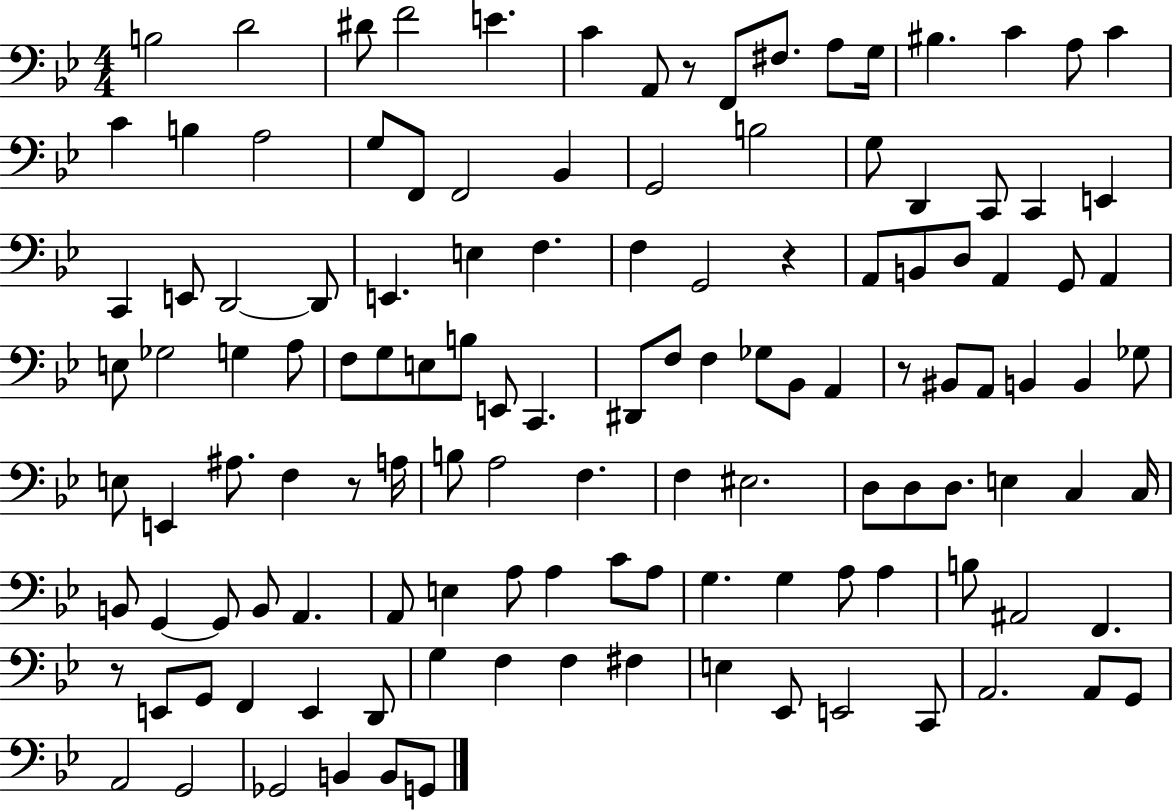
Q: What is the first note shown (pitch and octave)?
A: B3